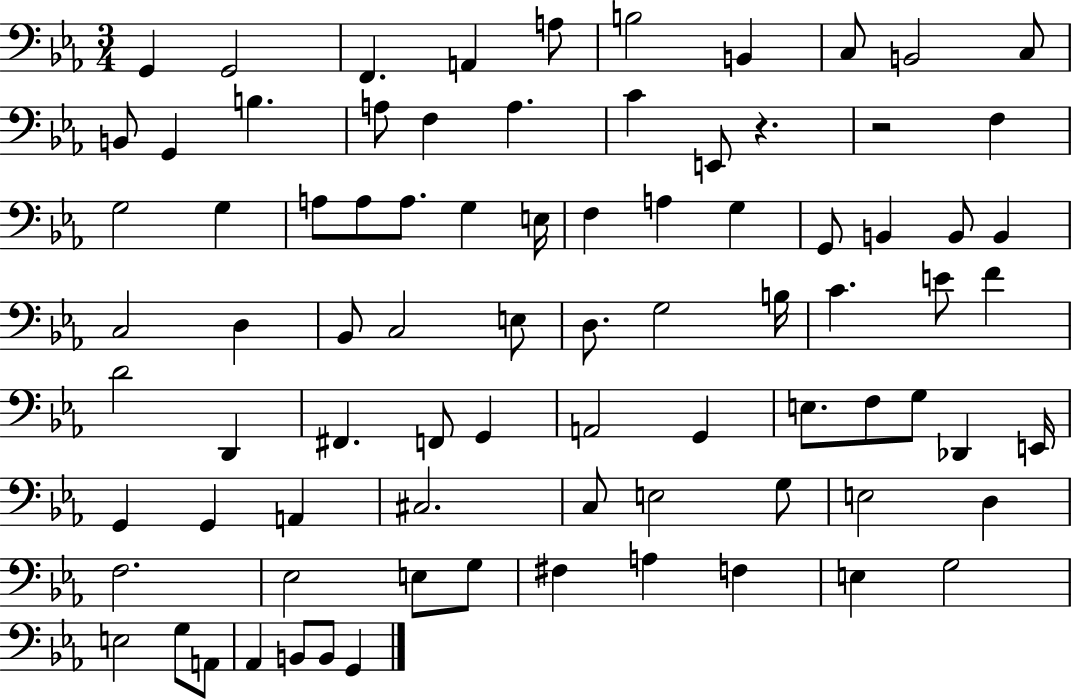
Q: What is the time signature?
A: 3/4